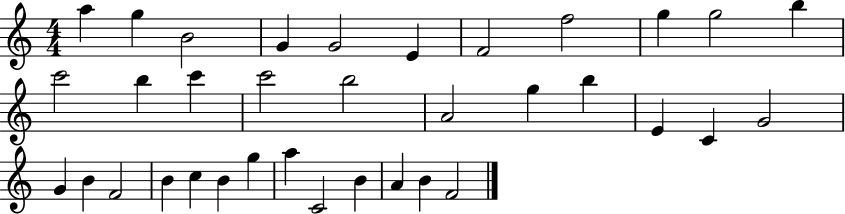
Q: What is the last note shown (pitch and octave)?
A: F4